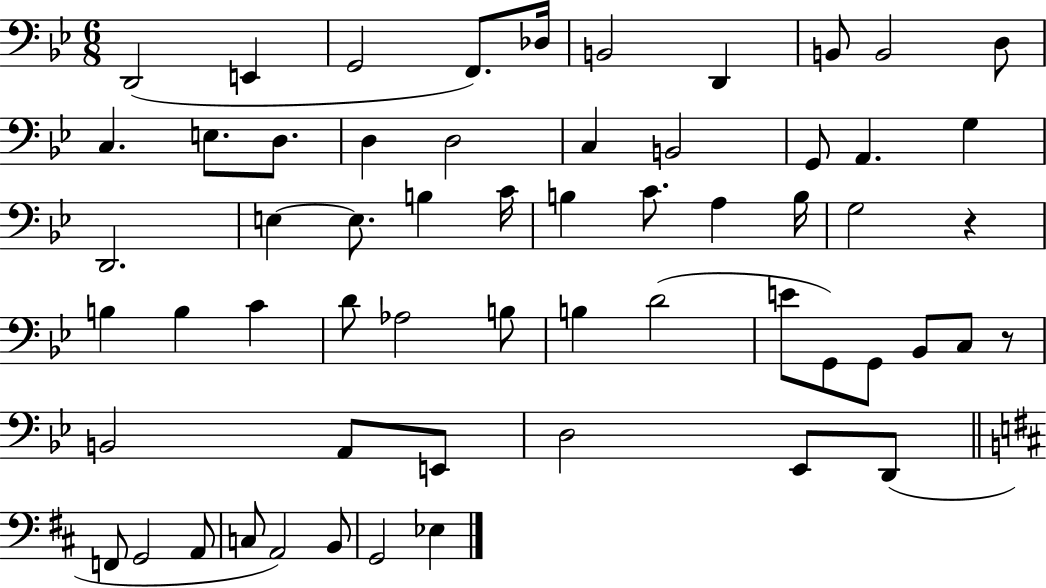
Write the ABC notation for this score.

X:1
T:
M:6/8
L:1/8
K:Bb clef=bass
(D,,4 =E,,2 | G,,4 F,,3/2) _D,/2 | =B,,4 D,,2 | =B,, =B,,4 D, |
C,3 =E,3/2 D,3/2 | D,2 D,4 | C,2 =B,,4 | G,, A,,3 G,2 |
D,,6 | =E,2- =E,3/2 =B,2 C/2 | =B,2 C3/2 A,2 =B,/2 | G,4 z2 |
=B,2 =B,2 C2 | D _A,4 =B, | =B,2 (D4 | =E G,,) G,, B,, C, z |
=B,,4 A,, =E,, | D,4 E,, (D,, ||
K:Bm clef=bass
=F,, G,,4 A,, | =C, A,,4) B,, | G,,4 _E,2 |]